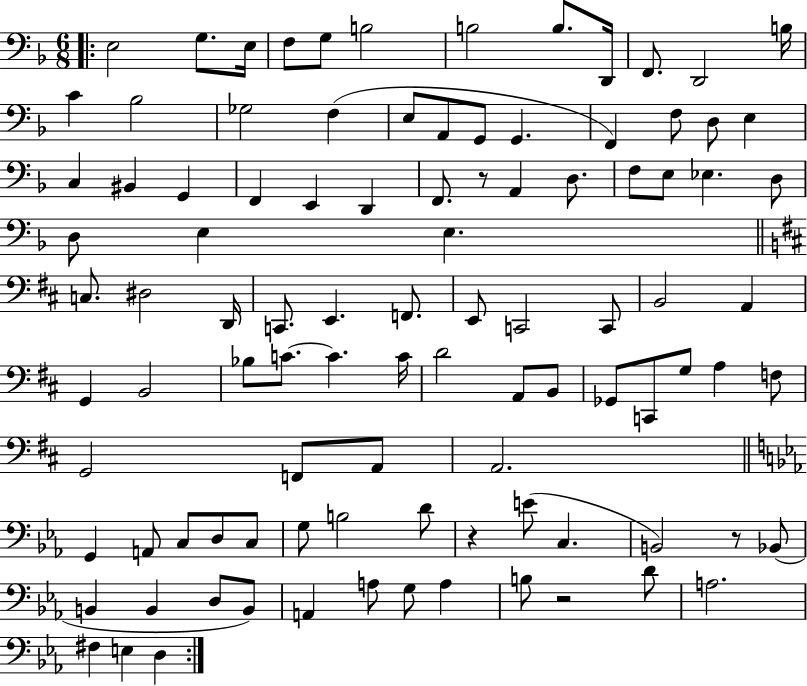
E3/h G3/e. E3/s F3/e G3/e B3/h B3/h B3/e. D2/s F2/e. D2/h B3/s C4/q Bb3/h Gb3/h F3/q E3/e A2/e G2/e G2/q. F2/q F3/e D3/e E3/q C3/q B#2/q G2/q F2/q E2/q D2/q F2/e. R/e A2/q D3/e. F3/e E3/e Eb3/q. D3/e D3/e E3/q E3/q. C3/e. D#3/h D2/s C2/e. E2/q. F2/e. E2/e C2/h C2/e B2/h A2/q G2/q B2/h Bb3/e C4/e. C4/q. C4/s D4/h A2/e B2/e Gb2/e C2/e G3/e A3/q F3/e G2/h F2/e A2/e A2/h. G2/q A2/e C3/e D3/e C3/e G3/e B3/h D4/e R/q E4/e C3/q. B2/h R/e Bb2/e B2/q B2/q D3/e B2/e A2/q A3/e G3/e A3/q B3/e R/h D4/e A3/h. F#3/q E3/q D3/q